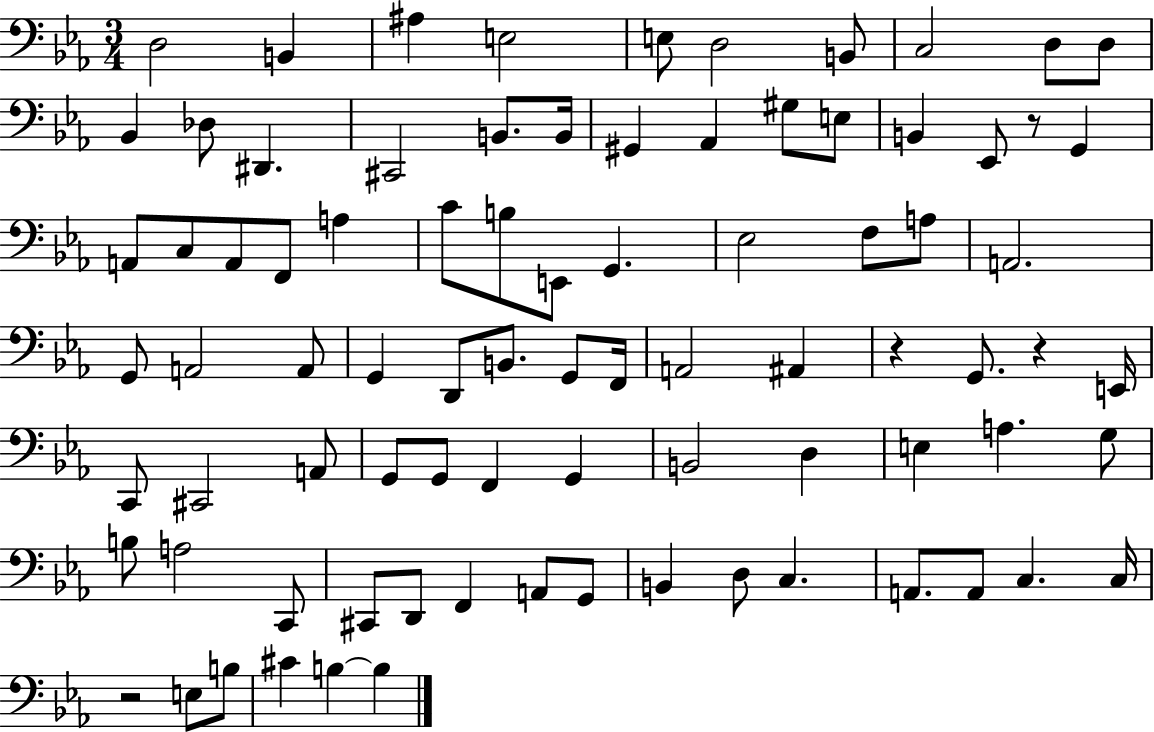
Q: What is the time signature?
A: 3/4